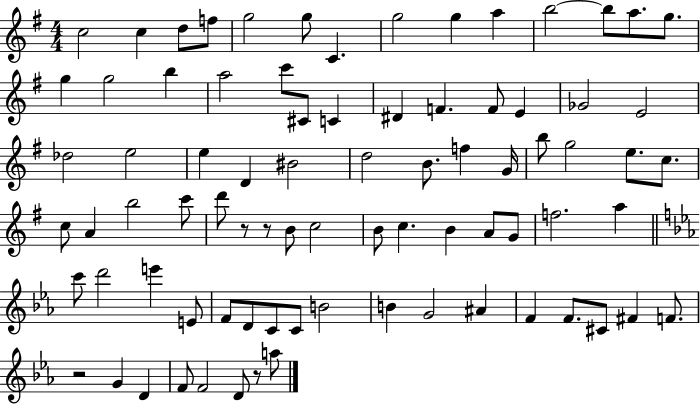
X:1
T:
M:4/4
L:1/8
K:G
c4 c2 d =f | g4 g C3 | g4 g2 a2 | b4- b a3/2 g3/2 |
g2 g4 b2 | a4 c' ^C =C2 | ^D2 =F3 =F E2 | _G4 E4 |
_d4 e4 | e2 D2 ^B4 | d4 B3/2 =f2 G/2 | b g4 e3/2 c3/2 |
c A2 b4 c' | d' z z B c4 | B c3 B2 A G | =f6 a2 ||
K:Eb
c' d'4 =e'2 =E | F D C C =B4 | =B2 G4 ^A2 | F2 F3/2 ^C ^F2 =F3/2 |
z4 G2 D2 | F F4 D z =a |]